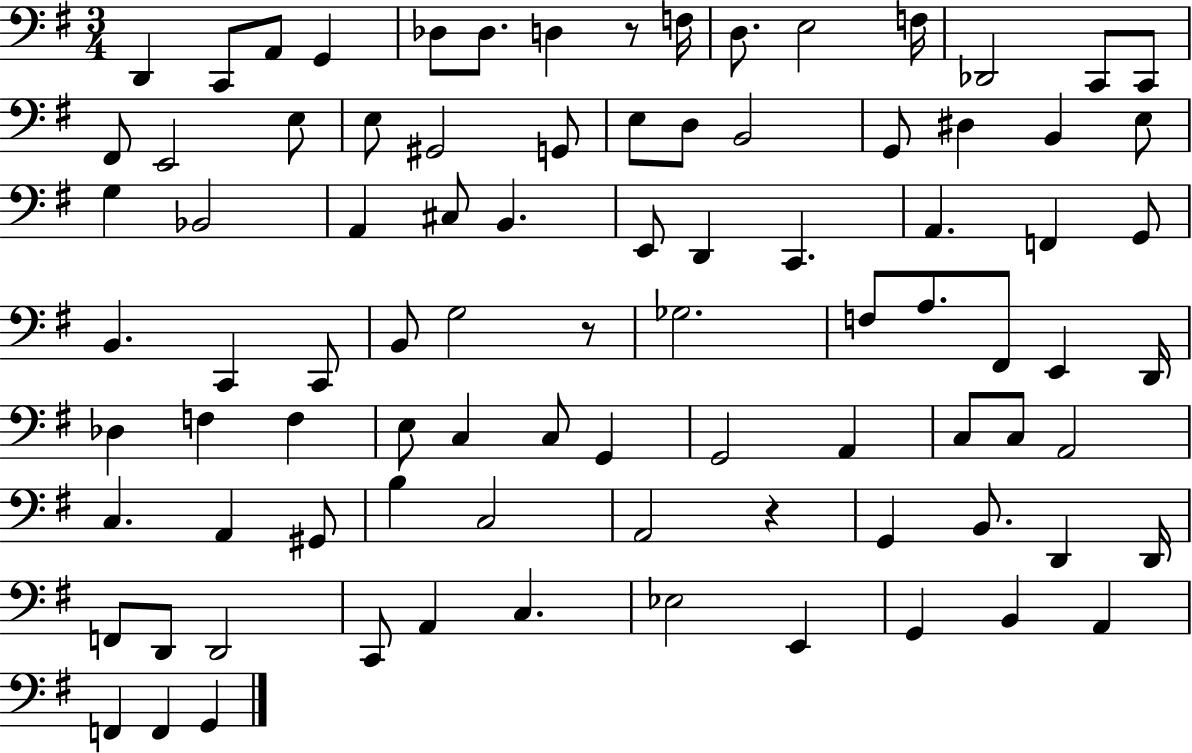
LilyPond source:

{
  \clef bass
  \numericTimeSignature
  \time 3/4
  \key g \major
  d,4 c,8 a,8 g,4 | des8 des8. d4 r8 f16 | d8. e2 f16 | des,2 c,8 c,8 | \break fis,8 e,2 e8 | e8 gis,2 g,8 | e8 d8 b,2 | g,8 dis4 b,4 e8 | \break g4 bes,2 | a,4 cis8 b,4. | e,8 d,4 c,4. | a,4. f,4 g,8 | \break b,4. c,4 c,8 | b,8 g2 r8 | ges2. | f8 a8. fis,8 e,4 d,16 | \break des4 f4 f4 | e8 c4 c8 g,4 | g,2 a,4 | c8 c8 a,2 | \break c4. a,4 gis,8 | b4 c2 | a,2 r4 | g,4 b,8. d,4 d,16 | \break f,8 d,8 d,2 | c,8 a,4 c4. | ees2 e,4 | g,4 b,4 a,4 | \break f,4 f,4 g,4 | \bar "|."
}